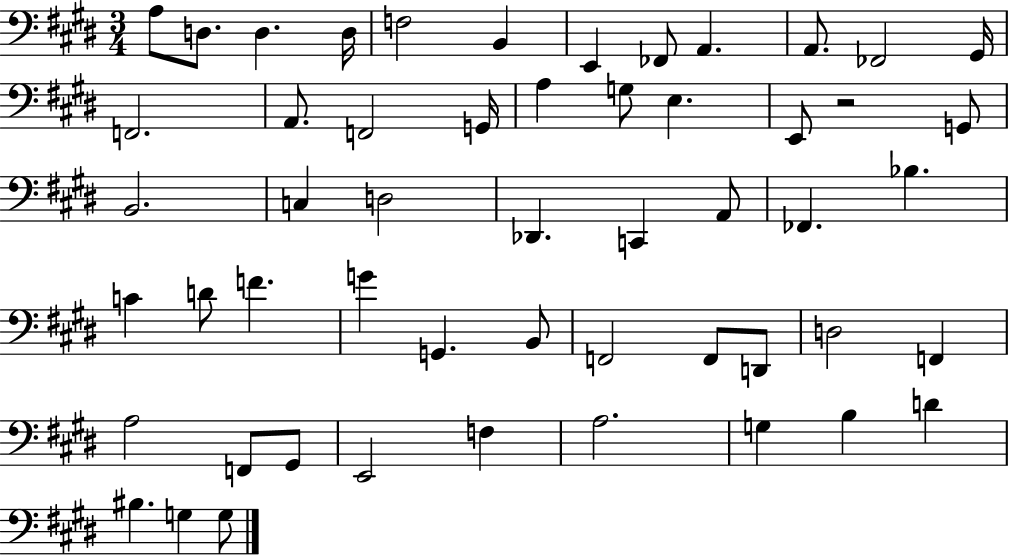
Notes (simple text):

A3/e D3/e. D3/q. D3/s F3/h B2/q E2/q Fb2/e A2/q. A2/e. Fb2/h G#2/s F2/h. A2/e. F2/h G2/s A3/q G3/e E3/q. E2/e R/h G2/e B2/h. C3/q D3/h Db2/q. C2/q A2/e Fb2/q. Bb3/q. C4/q D4/e F4/q. G4/q G2/q. B2/e F2/h F2/e D2/e D3/h F2/q A3/h F2/e G#2/e E2/h F3/q A3/h. G3/q B3/q D4/q B#3/q. G3/q G3/e